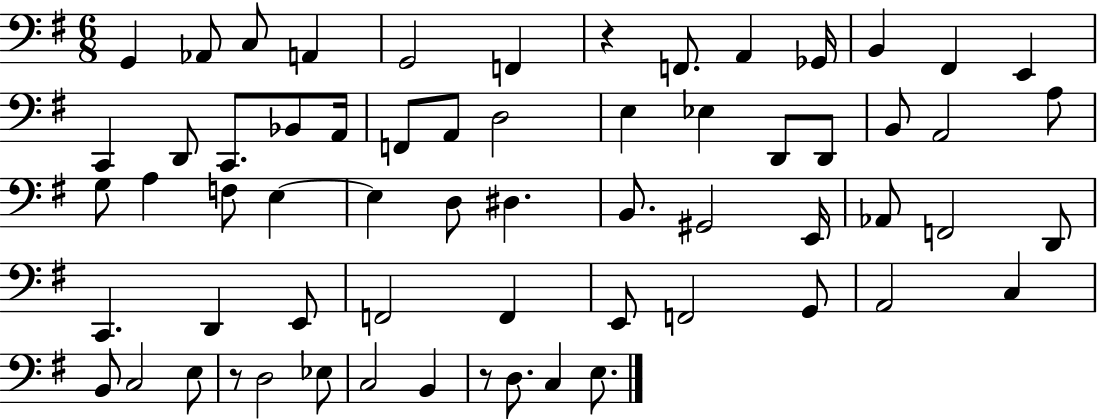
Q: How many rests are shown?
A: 3